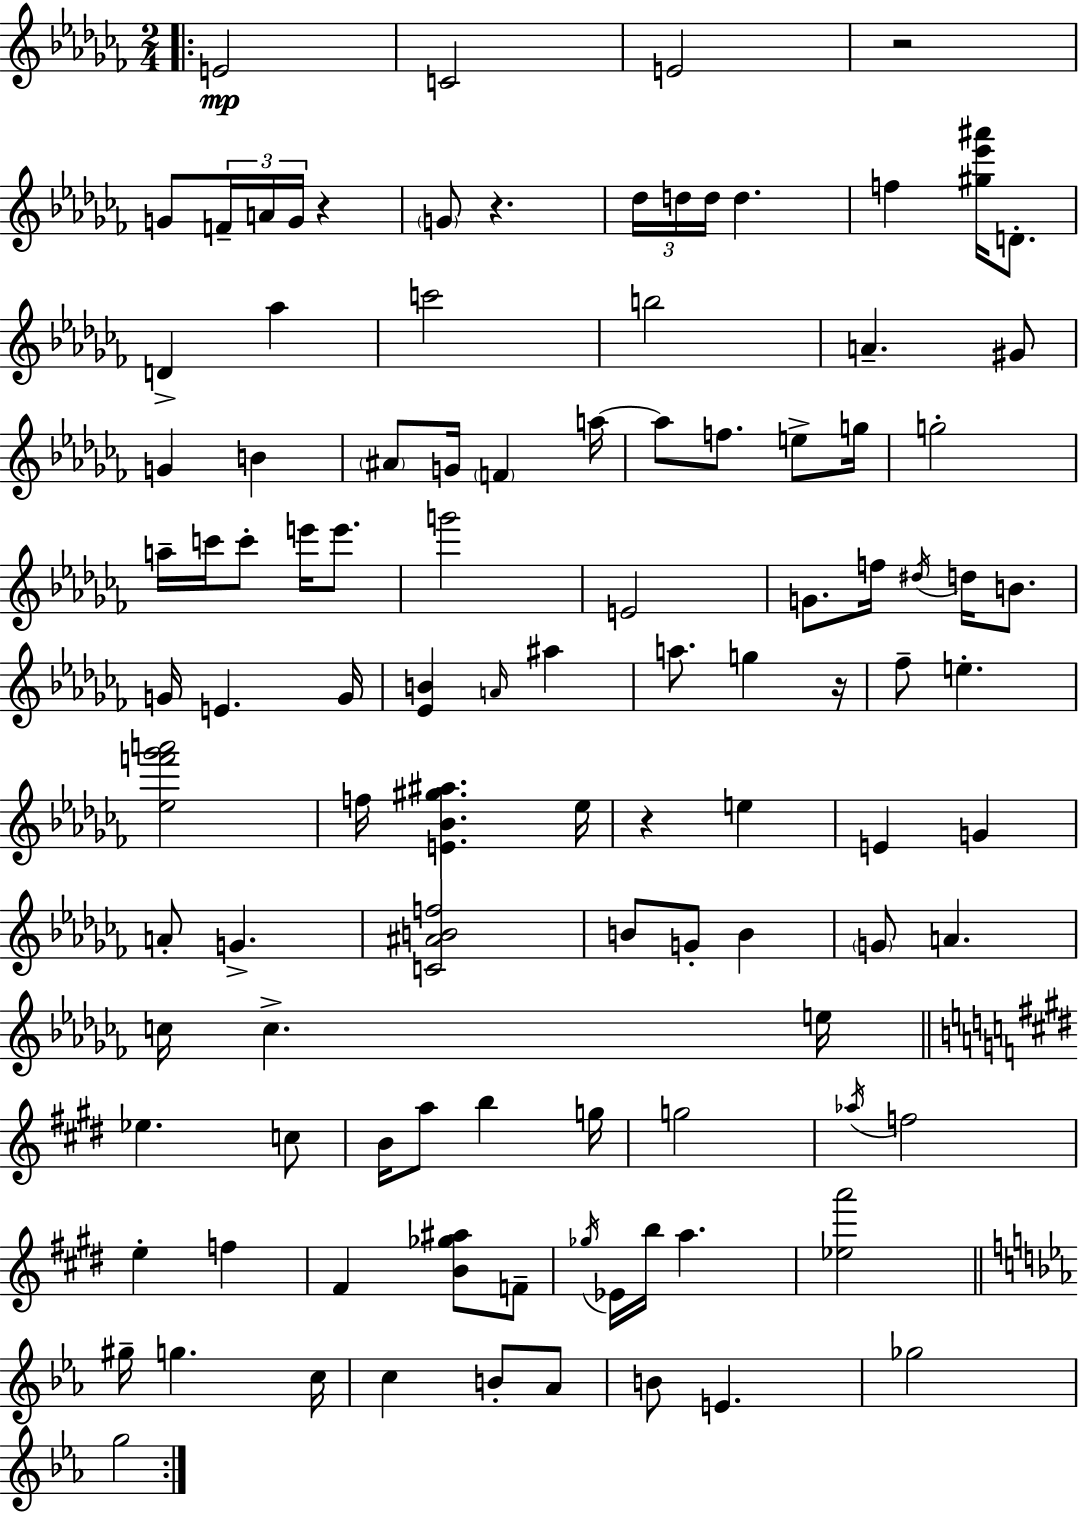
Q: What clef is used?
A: treble